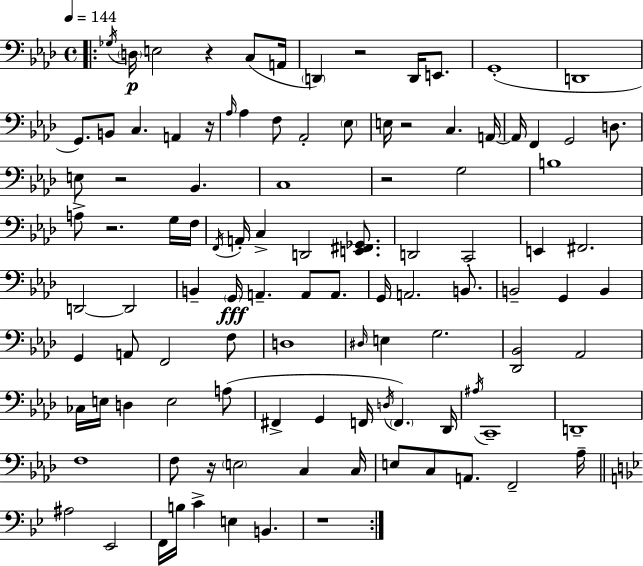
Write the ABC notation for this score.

X:1
T:
M:C
L:1/8
Q:1/4=144
K:Ab clef=bass
|: {/_G,/2} !p!=D,/2 =E,4 z2 (C, =A,,/2 | =D,,2) z4 =D,,/2 =E,,3/2 | (.G,,8 | =D,,8 |
G,,3/2) =B,, C,3 =A,,2 z/2 | {A,/2} A,2 F, .A,,4 E, | =E,/2 z4 C,3 =A,,/2- | =A,,/2 F,,2 G,,4 =D,3/2 |
=E, z4 B,,3 | C,8 | z4 G,4 | =B,8 |
!accent!=A, z6 G,/2 F,/2 | {/F,,/2} .=A,,/2 !accent!C,2 =D,,4 [=E,,^F,,_G,,]3/2 | =D,,4 .C,,4 | =E,,2 ^F,,6 |
=D,,4- =D,,4 | !tenuto!=B,,2 !fff!G,,/2 !tenuto!=A,,3 =A,, =A,,3/2 | G,,/2 =A,,6 =B,,3/2 | !tenuto!=B,,4 G,,2 =B,,2 |
G,,2 =A,, F,,4 F, | =D,8 | {^D,/2} =E,2 G,6 | [D,,B,,]4 A,,4 |
_C,/2 =E,/2 =D,2 =E,4 (=A, | !accent!^F,,2 G,,2 =F,,/2 {/=D,/2} =F,,3) _D,,/2 | {/^A,/2} !tenuto!C,,8 | !tenuto!=D,,8 |
F,8 | F, z/2 =E,4 C,2 C,/2 | =E, C, =A,,3/2 !tenuto!F,,4 !tenuto!_A,/2 ||
K:Gm clef=bass
^A,4 E,,4 | F,,/2 =B,/2 !accent!C2 =E,2 =B,,3 | z8 :|